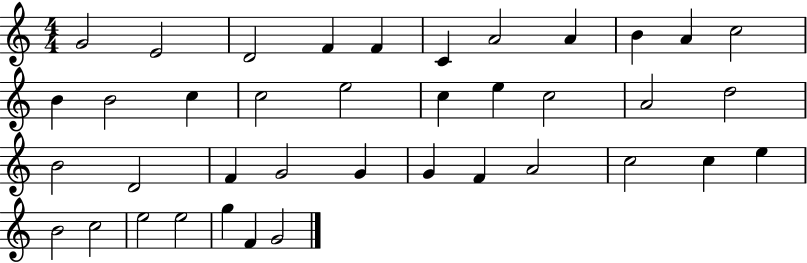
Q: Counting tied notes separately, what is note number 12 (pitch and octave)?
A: B4